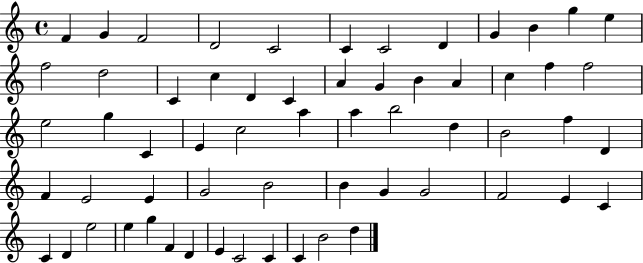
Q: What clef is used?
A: treble